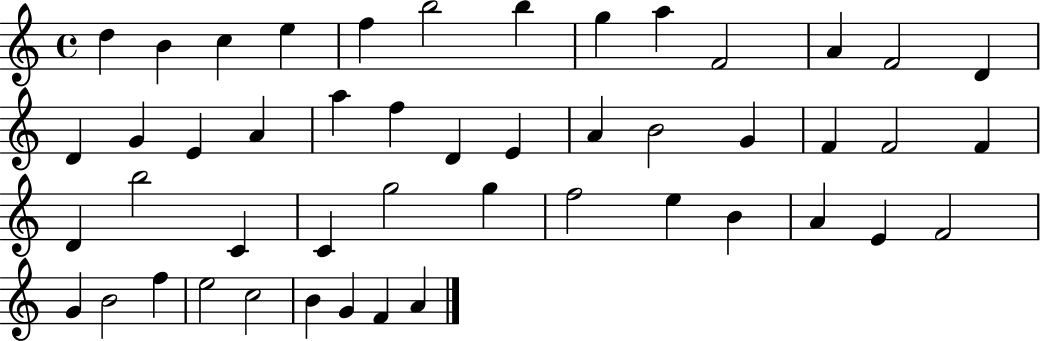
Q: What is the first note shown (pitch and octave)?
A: D5